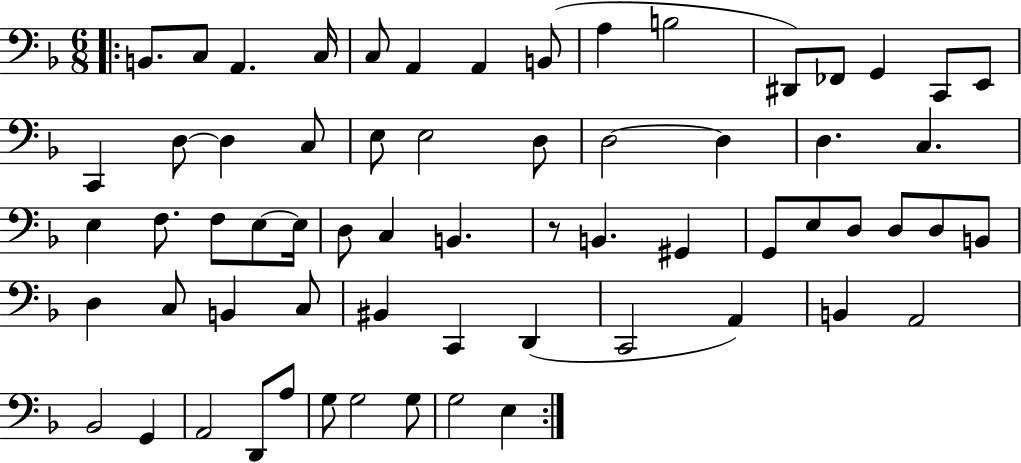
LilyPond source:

{
  \clef bass
  \numericTimeSignature
  \time 6/8
  \key f \major
  \repeat volta 2 { \bar ".|:" b,8. c8 a,4. c16 | c8 a,4 a,4 b,8( | a4 b2 | dis,8) fes,8 g,4 c,8 e,8 | \break c,4 d8~ d4 c8 | e8 e2 d8 | d2~ d4 | d4. c4. | \break e4 f8. f8 e8~ e16 | d8 c4 b,4. | r8 b,4. gis,4 | g,8 e8 d8 d8 d8 b,8 | \break d4 c8 b,4 c8 | bis,4 c,4 d,4( | c,2 a,4) | b,4 a,2 | \break bes,2 g,4 | a,2 d,8 a8 | g8 g2 g8 | g2 e4 | \break }
}